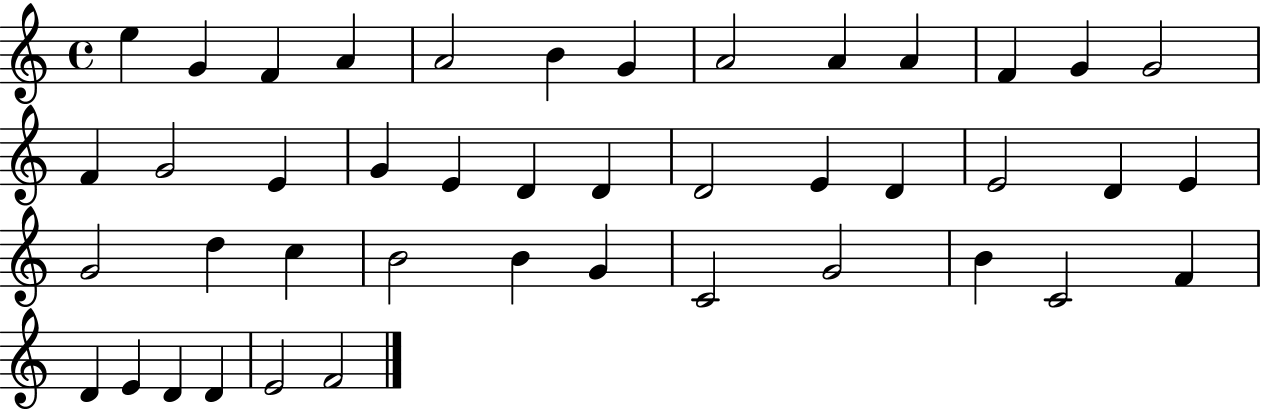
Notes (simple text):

E5/q G4/q F4/q A4/q A4/h B4/q G4/q A4/h A4/q A4/q F4/q G4/q G4/h F4/q G4/h E4/q G4/q E4/q D4/q D4/q D4/h E4/q D4/q E4/h D4/q E4/q G4/h D5/q C5/q B4/h B4/q G4/q C4/h G4/h B4/q C4/h F4/q D4/q E4/q D4/q D4/q E4/h F4/h